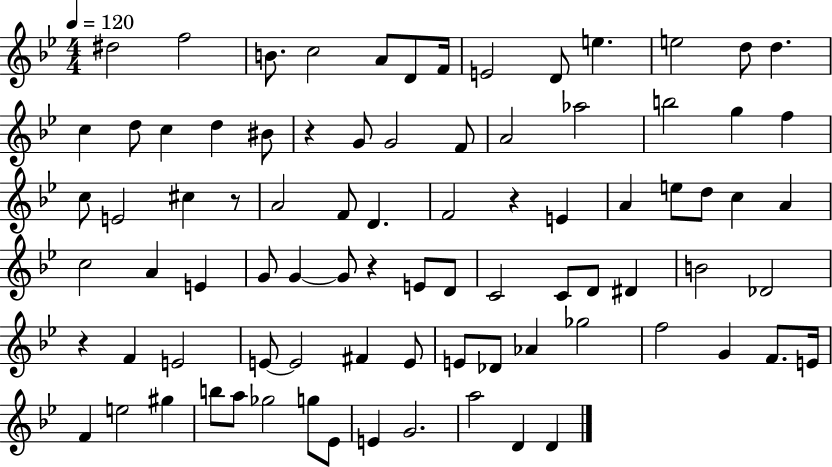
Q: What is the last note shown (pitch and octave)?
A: D4